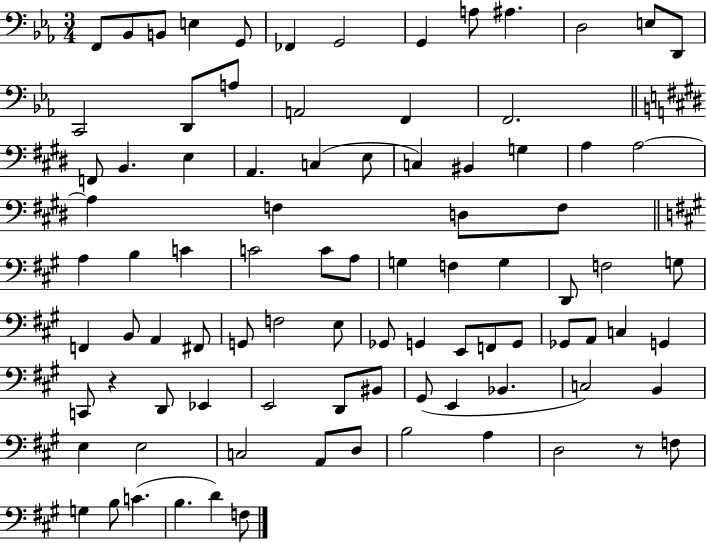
{
  \clef bass
  \numericTimeSignature
  \time 3/4
  \key ees \major
  f,8 bes,8 b,8 e4 g,8 | fes,4 g,2 | g,4 a8 ais4. | d2 e8 d,8 | \break c,2 d,8 a8 | a,2 f,4 | f,2. | \bar "||" \break \key e \major f,8 b,4. e4 | a,4. c4( e8 | c4) bis,4 g4 | a4 a2~ | \break a4 f4 d8 f8 | \bar "||" \break \key a \major a4 b4 c'4 | c'2 c'8 a8 | g4 f4 g4 | d,8 f2 g8 | \break f,4 b,8 a,4 fis,8 | g,8 f2 e8 | ges,8 g,4 e,8 f,8 g,8 | ges,8 a,8 c4 g,4 | \break c,8 r4 d,8 ees,4 | e,2 d,8 bis,8 | gis,8( e,4 bes,4. | c2) b,4 | \break e4 e2 | c2 a,8 d8 | b2 a4 | d2 r8 f8 | \break g4 b8 c'4.( | b4. d'4) f8 | \bar "|."
}